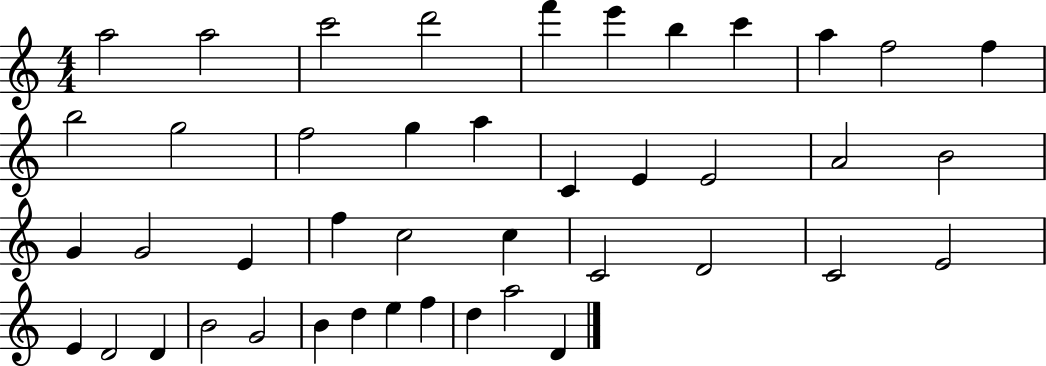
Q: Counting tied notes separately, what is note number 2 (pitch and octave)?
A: A5